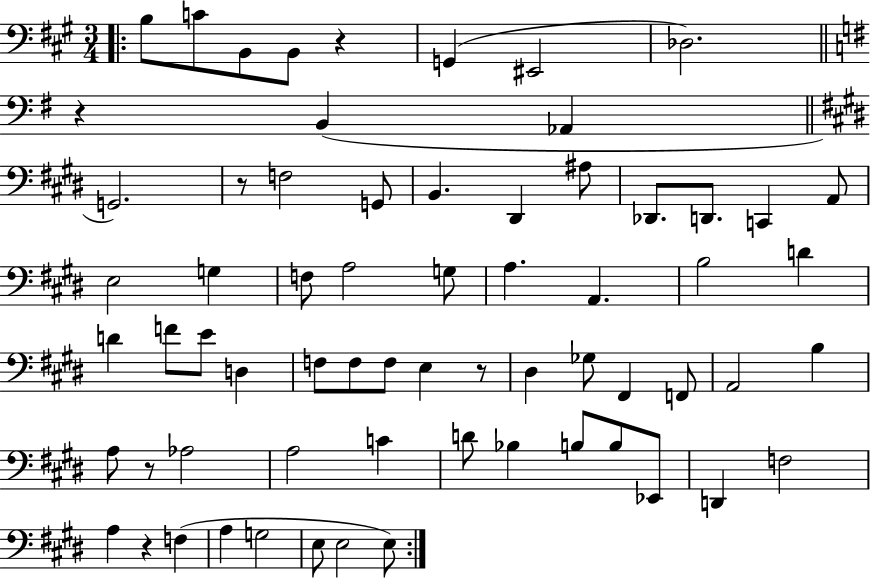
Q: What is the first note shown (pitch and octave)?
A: B3